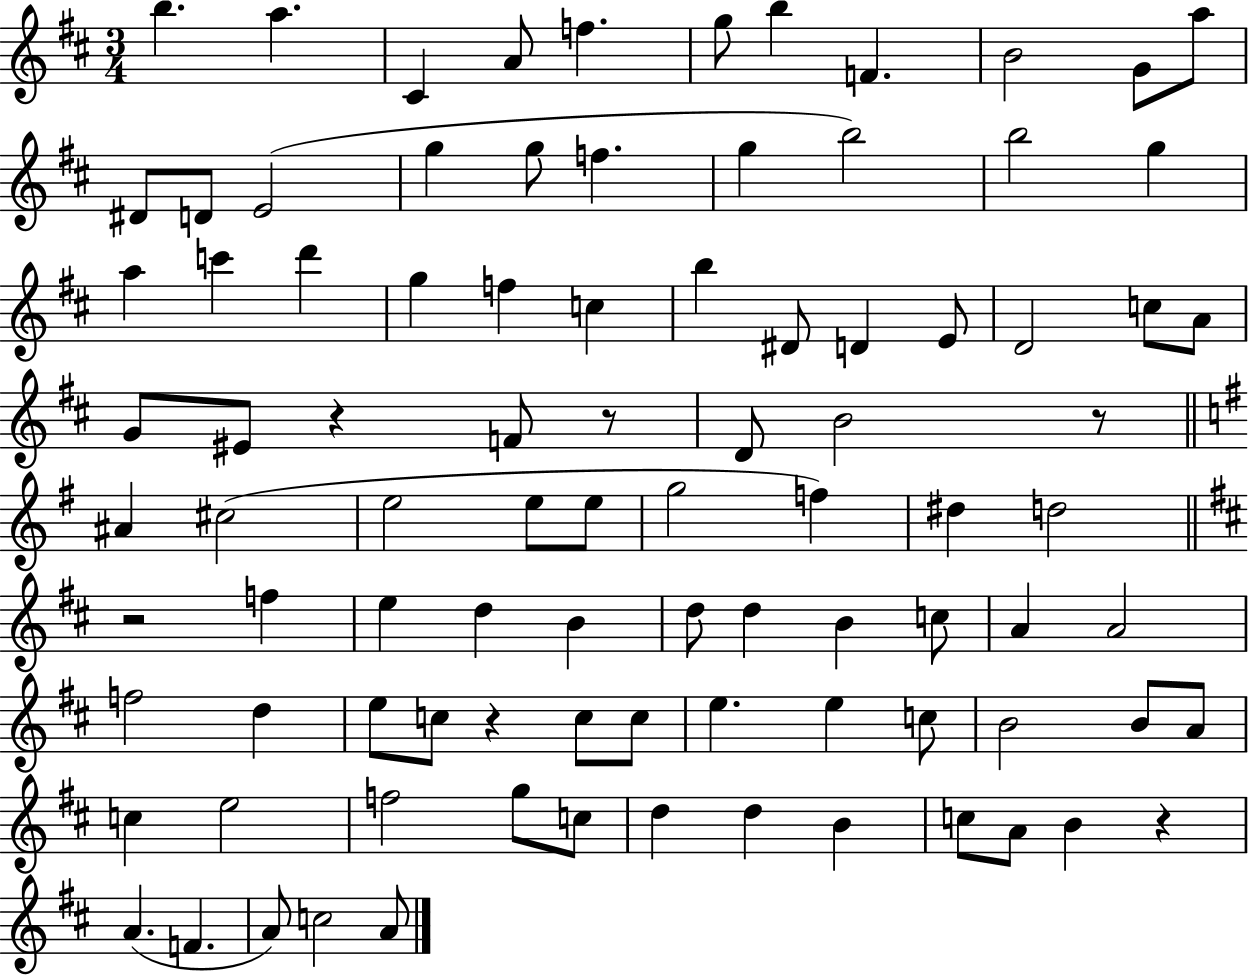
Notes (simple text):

B5/q. A5/q. C#4/q A4/e F5/q. G5/e B5/q F4/q. B4/h G4/e A5/e D#4/e D4/e E4/h G5/q G5/e F5/q. G5/q B5/h B5/h G5/q A5/q C6/q D6/q G5/q F5/q C5/q B5/q D#4/e D4/q E4/e D4/h C5/e A4/e G4/e E#4/e R/q F4/e R/e D4/e B4/h R/e A#4/q C#5/h E5/h E5/e E5/e G5/h F5/q D#5/q D5/h R/h F5/q E5/q D5/q B4/q D5/e D5/q B4/q C5/e A4/q A4/h F5/h D5/q E5/e C5/e R/q C5/e C5/e E5/q. E5/q C5/e B4/h B4/e A4/e C5/q E5/h F5/h G5/e C5/e D5/q D5/q B4/q C5/e A4/e B4/q R/q A4/q. F4/q. A4/e C5/h A4/e